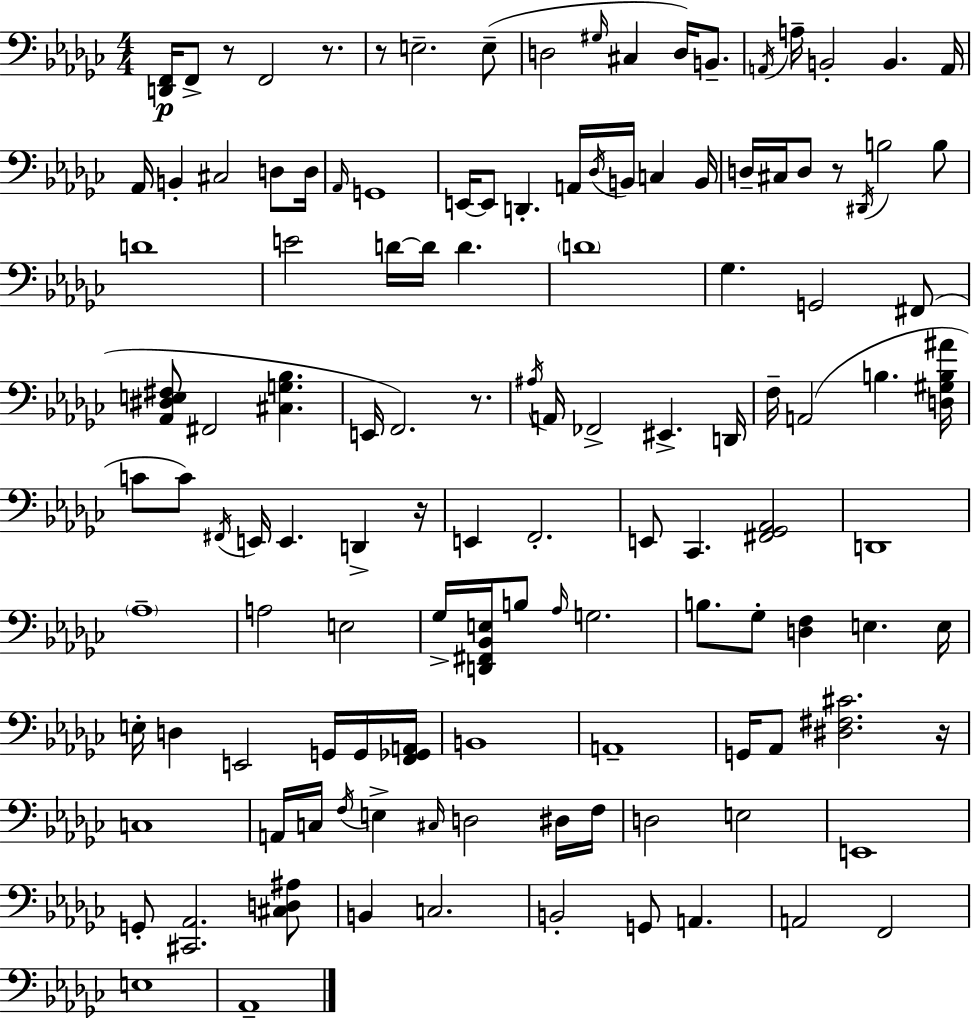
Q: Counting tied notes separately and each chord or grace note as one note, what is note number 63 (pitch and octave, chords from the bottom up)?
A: E2